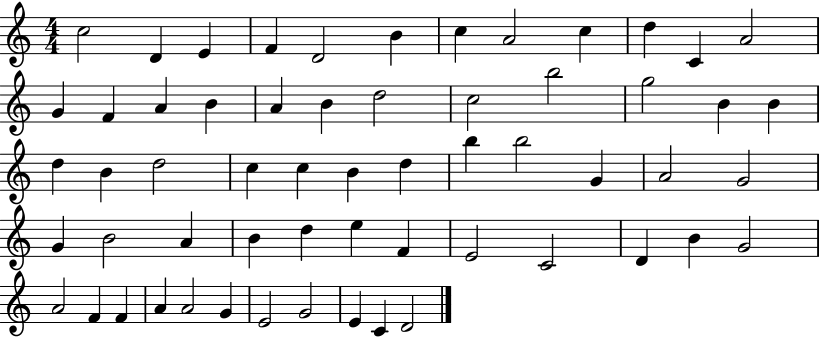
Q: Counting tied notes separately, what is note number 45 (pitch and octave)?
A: C4